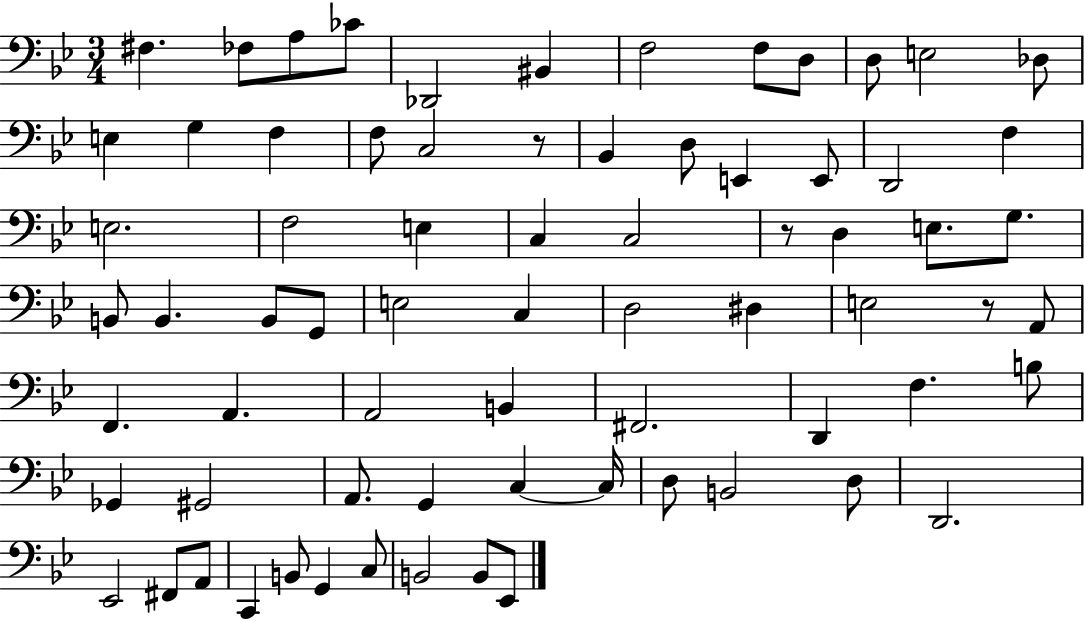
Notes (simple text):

F#3/q. Fb3/e A3/e Cb4/e Db2/h B#2/q F3/h F3/e D3/e D3/e E3/h Db3/e E3/q G3/q F3/q F3/e C3/h R/e Bb2/q D3/e E2/q E2/e D2/h F3/q E3/h. F3/h E3/q C3/q C3/h R/e D3/q E3/e. G3/e. B2/e B2/q. B2/e G2/e E3/h C3/q D3/h D#3/q E3/h R/e A2/e F2/q. A2/q. A2/h B2/q F#2/h. D2/q F3/q. B3/e Gb2/q G#2/h A2/e. G2/q C3/q C3/s D3/e B2/h D3/e D2/h. Eb2/h F#2/e A2/e C2/q B2/e G2/q C3/e B2/h B2/e Eb2/e